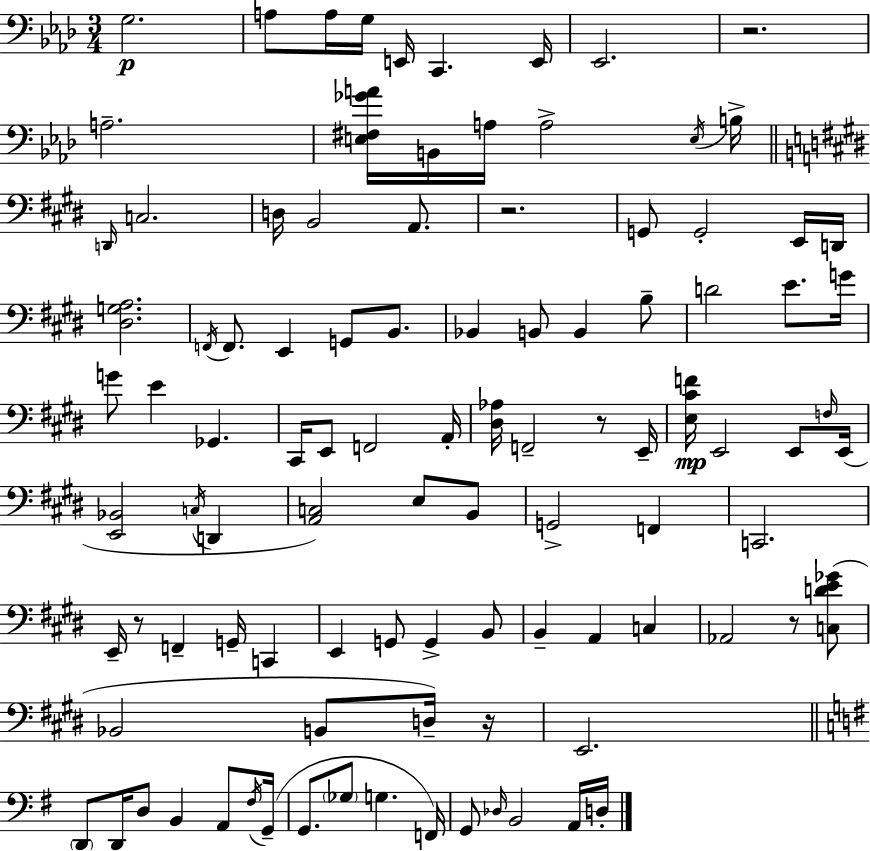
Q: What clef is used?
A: bass